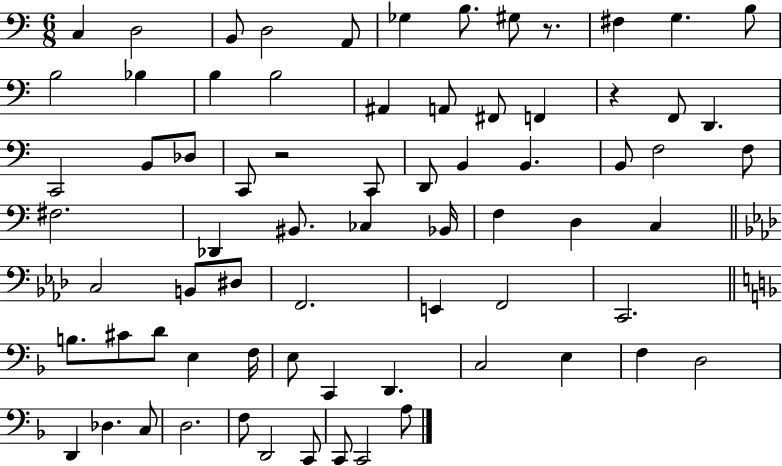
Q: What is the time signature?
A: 6/8